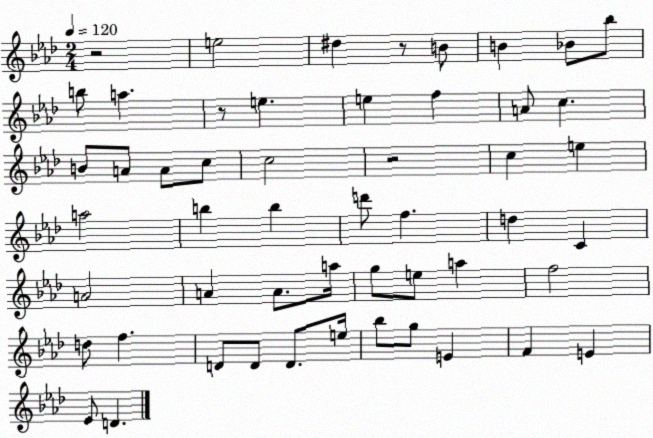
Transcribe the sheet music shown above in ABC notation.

X:1
T:
M:2/4
L:1/8
Q:1/4=120
K:Ab
z4 | =e4 | ^d2 z =B | =B2 _B _b |
=b =a3 | z =e3 | =e2 f2 | =A c3 |
=B =A =A c | c4 | z4 | c2 =e2 |
=a4 | =b2 =b2 | =d' f3 | =d2 C2 |
=A4 | =A2 =A3/2 =a/2 | g =e =a2 | f4 |
=d f3 | =D =D =D3/2 =e/2 | b g =E2 | F2 =E2 |
E =D3 |]